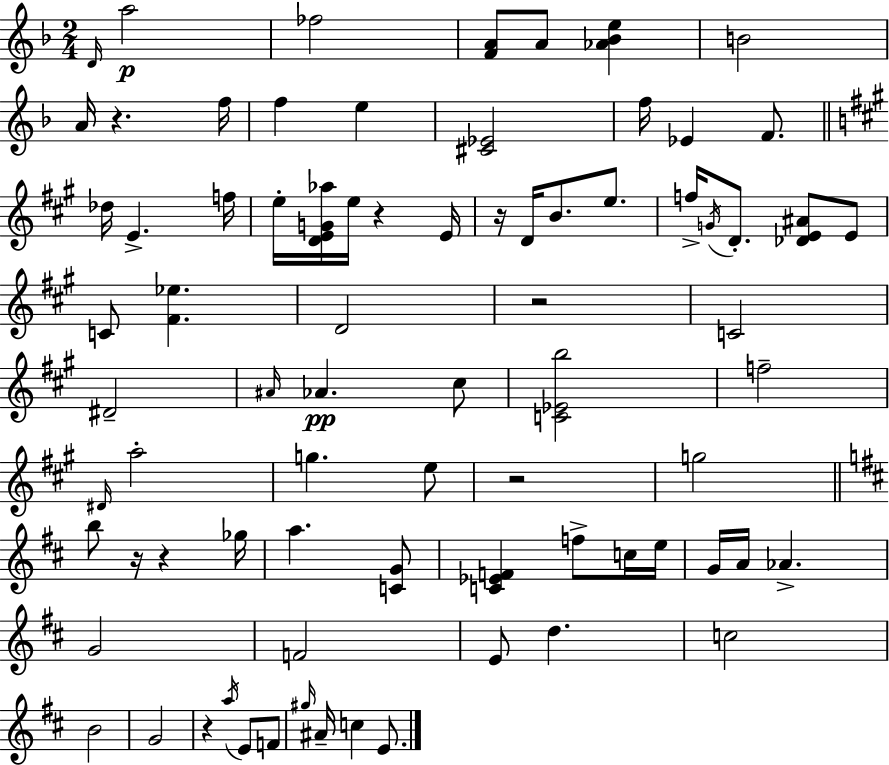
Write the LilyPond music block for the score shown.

{
  \clef treble
  \numericTimeSignature
  \time 2/4
  \key d \minor
  \grace { d'16 }\p a''2 | fes''2 | <f' a'>8 a'8 <aes' bes' e''>4 | b'2 | \break a'16 r4. f''16 | f''4 e''4 | <cis' ees'>2 | f''16 ees'4 f'8. | \break \bar "||" \break \key a \major des''16 e'4.-> f''16 | e''16-. <d' e' g' aes''>16 e''16 r4 e'16 | r16 d'16 b'8. e''8. | f''16-> \acciaccatura { g'16 } d'8.-. <des' e' ais'>8 e'8 | \break c'8 <fis' ees''>4. | d'2 | r2 | c'2 | \break dis'2-- | \grace { ais'16 }\pp aes'4. cis''8 | <c' ees' b''>2 | f''2-- | \break \grace { dis'16 } a''2-. | g''4. e''8 | r2 | g''2 | \break \bar "||" \break \key d \major b''8 r16 r4 ges''16 | a''4. <c' g'>8 | <c' ees' f'>4 f''8-> c''16 e''16 | g'16 a'16 aes'4.-> | \break g'2 | f'2 | e'8 d''4. | c''2 | \break b'2 | g'2 | r4 \acciaccatura { a''16 } e'8 f'8 | \grace { gis''16 } ais'16-- c''4 e'8. | \break \bar "|."
}